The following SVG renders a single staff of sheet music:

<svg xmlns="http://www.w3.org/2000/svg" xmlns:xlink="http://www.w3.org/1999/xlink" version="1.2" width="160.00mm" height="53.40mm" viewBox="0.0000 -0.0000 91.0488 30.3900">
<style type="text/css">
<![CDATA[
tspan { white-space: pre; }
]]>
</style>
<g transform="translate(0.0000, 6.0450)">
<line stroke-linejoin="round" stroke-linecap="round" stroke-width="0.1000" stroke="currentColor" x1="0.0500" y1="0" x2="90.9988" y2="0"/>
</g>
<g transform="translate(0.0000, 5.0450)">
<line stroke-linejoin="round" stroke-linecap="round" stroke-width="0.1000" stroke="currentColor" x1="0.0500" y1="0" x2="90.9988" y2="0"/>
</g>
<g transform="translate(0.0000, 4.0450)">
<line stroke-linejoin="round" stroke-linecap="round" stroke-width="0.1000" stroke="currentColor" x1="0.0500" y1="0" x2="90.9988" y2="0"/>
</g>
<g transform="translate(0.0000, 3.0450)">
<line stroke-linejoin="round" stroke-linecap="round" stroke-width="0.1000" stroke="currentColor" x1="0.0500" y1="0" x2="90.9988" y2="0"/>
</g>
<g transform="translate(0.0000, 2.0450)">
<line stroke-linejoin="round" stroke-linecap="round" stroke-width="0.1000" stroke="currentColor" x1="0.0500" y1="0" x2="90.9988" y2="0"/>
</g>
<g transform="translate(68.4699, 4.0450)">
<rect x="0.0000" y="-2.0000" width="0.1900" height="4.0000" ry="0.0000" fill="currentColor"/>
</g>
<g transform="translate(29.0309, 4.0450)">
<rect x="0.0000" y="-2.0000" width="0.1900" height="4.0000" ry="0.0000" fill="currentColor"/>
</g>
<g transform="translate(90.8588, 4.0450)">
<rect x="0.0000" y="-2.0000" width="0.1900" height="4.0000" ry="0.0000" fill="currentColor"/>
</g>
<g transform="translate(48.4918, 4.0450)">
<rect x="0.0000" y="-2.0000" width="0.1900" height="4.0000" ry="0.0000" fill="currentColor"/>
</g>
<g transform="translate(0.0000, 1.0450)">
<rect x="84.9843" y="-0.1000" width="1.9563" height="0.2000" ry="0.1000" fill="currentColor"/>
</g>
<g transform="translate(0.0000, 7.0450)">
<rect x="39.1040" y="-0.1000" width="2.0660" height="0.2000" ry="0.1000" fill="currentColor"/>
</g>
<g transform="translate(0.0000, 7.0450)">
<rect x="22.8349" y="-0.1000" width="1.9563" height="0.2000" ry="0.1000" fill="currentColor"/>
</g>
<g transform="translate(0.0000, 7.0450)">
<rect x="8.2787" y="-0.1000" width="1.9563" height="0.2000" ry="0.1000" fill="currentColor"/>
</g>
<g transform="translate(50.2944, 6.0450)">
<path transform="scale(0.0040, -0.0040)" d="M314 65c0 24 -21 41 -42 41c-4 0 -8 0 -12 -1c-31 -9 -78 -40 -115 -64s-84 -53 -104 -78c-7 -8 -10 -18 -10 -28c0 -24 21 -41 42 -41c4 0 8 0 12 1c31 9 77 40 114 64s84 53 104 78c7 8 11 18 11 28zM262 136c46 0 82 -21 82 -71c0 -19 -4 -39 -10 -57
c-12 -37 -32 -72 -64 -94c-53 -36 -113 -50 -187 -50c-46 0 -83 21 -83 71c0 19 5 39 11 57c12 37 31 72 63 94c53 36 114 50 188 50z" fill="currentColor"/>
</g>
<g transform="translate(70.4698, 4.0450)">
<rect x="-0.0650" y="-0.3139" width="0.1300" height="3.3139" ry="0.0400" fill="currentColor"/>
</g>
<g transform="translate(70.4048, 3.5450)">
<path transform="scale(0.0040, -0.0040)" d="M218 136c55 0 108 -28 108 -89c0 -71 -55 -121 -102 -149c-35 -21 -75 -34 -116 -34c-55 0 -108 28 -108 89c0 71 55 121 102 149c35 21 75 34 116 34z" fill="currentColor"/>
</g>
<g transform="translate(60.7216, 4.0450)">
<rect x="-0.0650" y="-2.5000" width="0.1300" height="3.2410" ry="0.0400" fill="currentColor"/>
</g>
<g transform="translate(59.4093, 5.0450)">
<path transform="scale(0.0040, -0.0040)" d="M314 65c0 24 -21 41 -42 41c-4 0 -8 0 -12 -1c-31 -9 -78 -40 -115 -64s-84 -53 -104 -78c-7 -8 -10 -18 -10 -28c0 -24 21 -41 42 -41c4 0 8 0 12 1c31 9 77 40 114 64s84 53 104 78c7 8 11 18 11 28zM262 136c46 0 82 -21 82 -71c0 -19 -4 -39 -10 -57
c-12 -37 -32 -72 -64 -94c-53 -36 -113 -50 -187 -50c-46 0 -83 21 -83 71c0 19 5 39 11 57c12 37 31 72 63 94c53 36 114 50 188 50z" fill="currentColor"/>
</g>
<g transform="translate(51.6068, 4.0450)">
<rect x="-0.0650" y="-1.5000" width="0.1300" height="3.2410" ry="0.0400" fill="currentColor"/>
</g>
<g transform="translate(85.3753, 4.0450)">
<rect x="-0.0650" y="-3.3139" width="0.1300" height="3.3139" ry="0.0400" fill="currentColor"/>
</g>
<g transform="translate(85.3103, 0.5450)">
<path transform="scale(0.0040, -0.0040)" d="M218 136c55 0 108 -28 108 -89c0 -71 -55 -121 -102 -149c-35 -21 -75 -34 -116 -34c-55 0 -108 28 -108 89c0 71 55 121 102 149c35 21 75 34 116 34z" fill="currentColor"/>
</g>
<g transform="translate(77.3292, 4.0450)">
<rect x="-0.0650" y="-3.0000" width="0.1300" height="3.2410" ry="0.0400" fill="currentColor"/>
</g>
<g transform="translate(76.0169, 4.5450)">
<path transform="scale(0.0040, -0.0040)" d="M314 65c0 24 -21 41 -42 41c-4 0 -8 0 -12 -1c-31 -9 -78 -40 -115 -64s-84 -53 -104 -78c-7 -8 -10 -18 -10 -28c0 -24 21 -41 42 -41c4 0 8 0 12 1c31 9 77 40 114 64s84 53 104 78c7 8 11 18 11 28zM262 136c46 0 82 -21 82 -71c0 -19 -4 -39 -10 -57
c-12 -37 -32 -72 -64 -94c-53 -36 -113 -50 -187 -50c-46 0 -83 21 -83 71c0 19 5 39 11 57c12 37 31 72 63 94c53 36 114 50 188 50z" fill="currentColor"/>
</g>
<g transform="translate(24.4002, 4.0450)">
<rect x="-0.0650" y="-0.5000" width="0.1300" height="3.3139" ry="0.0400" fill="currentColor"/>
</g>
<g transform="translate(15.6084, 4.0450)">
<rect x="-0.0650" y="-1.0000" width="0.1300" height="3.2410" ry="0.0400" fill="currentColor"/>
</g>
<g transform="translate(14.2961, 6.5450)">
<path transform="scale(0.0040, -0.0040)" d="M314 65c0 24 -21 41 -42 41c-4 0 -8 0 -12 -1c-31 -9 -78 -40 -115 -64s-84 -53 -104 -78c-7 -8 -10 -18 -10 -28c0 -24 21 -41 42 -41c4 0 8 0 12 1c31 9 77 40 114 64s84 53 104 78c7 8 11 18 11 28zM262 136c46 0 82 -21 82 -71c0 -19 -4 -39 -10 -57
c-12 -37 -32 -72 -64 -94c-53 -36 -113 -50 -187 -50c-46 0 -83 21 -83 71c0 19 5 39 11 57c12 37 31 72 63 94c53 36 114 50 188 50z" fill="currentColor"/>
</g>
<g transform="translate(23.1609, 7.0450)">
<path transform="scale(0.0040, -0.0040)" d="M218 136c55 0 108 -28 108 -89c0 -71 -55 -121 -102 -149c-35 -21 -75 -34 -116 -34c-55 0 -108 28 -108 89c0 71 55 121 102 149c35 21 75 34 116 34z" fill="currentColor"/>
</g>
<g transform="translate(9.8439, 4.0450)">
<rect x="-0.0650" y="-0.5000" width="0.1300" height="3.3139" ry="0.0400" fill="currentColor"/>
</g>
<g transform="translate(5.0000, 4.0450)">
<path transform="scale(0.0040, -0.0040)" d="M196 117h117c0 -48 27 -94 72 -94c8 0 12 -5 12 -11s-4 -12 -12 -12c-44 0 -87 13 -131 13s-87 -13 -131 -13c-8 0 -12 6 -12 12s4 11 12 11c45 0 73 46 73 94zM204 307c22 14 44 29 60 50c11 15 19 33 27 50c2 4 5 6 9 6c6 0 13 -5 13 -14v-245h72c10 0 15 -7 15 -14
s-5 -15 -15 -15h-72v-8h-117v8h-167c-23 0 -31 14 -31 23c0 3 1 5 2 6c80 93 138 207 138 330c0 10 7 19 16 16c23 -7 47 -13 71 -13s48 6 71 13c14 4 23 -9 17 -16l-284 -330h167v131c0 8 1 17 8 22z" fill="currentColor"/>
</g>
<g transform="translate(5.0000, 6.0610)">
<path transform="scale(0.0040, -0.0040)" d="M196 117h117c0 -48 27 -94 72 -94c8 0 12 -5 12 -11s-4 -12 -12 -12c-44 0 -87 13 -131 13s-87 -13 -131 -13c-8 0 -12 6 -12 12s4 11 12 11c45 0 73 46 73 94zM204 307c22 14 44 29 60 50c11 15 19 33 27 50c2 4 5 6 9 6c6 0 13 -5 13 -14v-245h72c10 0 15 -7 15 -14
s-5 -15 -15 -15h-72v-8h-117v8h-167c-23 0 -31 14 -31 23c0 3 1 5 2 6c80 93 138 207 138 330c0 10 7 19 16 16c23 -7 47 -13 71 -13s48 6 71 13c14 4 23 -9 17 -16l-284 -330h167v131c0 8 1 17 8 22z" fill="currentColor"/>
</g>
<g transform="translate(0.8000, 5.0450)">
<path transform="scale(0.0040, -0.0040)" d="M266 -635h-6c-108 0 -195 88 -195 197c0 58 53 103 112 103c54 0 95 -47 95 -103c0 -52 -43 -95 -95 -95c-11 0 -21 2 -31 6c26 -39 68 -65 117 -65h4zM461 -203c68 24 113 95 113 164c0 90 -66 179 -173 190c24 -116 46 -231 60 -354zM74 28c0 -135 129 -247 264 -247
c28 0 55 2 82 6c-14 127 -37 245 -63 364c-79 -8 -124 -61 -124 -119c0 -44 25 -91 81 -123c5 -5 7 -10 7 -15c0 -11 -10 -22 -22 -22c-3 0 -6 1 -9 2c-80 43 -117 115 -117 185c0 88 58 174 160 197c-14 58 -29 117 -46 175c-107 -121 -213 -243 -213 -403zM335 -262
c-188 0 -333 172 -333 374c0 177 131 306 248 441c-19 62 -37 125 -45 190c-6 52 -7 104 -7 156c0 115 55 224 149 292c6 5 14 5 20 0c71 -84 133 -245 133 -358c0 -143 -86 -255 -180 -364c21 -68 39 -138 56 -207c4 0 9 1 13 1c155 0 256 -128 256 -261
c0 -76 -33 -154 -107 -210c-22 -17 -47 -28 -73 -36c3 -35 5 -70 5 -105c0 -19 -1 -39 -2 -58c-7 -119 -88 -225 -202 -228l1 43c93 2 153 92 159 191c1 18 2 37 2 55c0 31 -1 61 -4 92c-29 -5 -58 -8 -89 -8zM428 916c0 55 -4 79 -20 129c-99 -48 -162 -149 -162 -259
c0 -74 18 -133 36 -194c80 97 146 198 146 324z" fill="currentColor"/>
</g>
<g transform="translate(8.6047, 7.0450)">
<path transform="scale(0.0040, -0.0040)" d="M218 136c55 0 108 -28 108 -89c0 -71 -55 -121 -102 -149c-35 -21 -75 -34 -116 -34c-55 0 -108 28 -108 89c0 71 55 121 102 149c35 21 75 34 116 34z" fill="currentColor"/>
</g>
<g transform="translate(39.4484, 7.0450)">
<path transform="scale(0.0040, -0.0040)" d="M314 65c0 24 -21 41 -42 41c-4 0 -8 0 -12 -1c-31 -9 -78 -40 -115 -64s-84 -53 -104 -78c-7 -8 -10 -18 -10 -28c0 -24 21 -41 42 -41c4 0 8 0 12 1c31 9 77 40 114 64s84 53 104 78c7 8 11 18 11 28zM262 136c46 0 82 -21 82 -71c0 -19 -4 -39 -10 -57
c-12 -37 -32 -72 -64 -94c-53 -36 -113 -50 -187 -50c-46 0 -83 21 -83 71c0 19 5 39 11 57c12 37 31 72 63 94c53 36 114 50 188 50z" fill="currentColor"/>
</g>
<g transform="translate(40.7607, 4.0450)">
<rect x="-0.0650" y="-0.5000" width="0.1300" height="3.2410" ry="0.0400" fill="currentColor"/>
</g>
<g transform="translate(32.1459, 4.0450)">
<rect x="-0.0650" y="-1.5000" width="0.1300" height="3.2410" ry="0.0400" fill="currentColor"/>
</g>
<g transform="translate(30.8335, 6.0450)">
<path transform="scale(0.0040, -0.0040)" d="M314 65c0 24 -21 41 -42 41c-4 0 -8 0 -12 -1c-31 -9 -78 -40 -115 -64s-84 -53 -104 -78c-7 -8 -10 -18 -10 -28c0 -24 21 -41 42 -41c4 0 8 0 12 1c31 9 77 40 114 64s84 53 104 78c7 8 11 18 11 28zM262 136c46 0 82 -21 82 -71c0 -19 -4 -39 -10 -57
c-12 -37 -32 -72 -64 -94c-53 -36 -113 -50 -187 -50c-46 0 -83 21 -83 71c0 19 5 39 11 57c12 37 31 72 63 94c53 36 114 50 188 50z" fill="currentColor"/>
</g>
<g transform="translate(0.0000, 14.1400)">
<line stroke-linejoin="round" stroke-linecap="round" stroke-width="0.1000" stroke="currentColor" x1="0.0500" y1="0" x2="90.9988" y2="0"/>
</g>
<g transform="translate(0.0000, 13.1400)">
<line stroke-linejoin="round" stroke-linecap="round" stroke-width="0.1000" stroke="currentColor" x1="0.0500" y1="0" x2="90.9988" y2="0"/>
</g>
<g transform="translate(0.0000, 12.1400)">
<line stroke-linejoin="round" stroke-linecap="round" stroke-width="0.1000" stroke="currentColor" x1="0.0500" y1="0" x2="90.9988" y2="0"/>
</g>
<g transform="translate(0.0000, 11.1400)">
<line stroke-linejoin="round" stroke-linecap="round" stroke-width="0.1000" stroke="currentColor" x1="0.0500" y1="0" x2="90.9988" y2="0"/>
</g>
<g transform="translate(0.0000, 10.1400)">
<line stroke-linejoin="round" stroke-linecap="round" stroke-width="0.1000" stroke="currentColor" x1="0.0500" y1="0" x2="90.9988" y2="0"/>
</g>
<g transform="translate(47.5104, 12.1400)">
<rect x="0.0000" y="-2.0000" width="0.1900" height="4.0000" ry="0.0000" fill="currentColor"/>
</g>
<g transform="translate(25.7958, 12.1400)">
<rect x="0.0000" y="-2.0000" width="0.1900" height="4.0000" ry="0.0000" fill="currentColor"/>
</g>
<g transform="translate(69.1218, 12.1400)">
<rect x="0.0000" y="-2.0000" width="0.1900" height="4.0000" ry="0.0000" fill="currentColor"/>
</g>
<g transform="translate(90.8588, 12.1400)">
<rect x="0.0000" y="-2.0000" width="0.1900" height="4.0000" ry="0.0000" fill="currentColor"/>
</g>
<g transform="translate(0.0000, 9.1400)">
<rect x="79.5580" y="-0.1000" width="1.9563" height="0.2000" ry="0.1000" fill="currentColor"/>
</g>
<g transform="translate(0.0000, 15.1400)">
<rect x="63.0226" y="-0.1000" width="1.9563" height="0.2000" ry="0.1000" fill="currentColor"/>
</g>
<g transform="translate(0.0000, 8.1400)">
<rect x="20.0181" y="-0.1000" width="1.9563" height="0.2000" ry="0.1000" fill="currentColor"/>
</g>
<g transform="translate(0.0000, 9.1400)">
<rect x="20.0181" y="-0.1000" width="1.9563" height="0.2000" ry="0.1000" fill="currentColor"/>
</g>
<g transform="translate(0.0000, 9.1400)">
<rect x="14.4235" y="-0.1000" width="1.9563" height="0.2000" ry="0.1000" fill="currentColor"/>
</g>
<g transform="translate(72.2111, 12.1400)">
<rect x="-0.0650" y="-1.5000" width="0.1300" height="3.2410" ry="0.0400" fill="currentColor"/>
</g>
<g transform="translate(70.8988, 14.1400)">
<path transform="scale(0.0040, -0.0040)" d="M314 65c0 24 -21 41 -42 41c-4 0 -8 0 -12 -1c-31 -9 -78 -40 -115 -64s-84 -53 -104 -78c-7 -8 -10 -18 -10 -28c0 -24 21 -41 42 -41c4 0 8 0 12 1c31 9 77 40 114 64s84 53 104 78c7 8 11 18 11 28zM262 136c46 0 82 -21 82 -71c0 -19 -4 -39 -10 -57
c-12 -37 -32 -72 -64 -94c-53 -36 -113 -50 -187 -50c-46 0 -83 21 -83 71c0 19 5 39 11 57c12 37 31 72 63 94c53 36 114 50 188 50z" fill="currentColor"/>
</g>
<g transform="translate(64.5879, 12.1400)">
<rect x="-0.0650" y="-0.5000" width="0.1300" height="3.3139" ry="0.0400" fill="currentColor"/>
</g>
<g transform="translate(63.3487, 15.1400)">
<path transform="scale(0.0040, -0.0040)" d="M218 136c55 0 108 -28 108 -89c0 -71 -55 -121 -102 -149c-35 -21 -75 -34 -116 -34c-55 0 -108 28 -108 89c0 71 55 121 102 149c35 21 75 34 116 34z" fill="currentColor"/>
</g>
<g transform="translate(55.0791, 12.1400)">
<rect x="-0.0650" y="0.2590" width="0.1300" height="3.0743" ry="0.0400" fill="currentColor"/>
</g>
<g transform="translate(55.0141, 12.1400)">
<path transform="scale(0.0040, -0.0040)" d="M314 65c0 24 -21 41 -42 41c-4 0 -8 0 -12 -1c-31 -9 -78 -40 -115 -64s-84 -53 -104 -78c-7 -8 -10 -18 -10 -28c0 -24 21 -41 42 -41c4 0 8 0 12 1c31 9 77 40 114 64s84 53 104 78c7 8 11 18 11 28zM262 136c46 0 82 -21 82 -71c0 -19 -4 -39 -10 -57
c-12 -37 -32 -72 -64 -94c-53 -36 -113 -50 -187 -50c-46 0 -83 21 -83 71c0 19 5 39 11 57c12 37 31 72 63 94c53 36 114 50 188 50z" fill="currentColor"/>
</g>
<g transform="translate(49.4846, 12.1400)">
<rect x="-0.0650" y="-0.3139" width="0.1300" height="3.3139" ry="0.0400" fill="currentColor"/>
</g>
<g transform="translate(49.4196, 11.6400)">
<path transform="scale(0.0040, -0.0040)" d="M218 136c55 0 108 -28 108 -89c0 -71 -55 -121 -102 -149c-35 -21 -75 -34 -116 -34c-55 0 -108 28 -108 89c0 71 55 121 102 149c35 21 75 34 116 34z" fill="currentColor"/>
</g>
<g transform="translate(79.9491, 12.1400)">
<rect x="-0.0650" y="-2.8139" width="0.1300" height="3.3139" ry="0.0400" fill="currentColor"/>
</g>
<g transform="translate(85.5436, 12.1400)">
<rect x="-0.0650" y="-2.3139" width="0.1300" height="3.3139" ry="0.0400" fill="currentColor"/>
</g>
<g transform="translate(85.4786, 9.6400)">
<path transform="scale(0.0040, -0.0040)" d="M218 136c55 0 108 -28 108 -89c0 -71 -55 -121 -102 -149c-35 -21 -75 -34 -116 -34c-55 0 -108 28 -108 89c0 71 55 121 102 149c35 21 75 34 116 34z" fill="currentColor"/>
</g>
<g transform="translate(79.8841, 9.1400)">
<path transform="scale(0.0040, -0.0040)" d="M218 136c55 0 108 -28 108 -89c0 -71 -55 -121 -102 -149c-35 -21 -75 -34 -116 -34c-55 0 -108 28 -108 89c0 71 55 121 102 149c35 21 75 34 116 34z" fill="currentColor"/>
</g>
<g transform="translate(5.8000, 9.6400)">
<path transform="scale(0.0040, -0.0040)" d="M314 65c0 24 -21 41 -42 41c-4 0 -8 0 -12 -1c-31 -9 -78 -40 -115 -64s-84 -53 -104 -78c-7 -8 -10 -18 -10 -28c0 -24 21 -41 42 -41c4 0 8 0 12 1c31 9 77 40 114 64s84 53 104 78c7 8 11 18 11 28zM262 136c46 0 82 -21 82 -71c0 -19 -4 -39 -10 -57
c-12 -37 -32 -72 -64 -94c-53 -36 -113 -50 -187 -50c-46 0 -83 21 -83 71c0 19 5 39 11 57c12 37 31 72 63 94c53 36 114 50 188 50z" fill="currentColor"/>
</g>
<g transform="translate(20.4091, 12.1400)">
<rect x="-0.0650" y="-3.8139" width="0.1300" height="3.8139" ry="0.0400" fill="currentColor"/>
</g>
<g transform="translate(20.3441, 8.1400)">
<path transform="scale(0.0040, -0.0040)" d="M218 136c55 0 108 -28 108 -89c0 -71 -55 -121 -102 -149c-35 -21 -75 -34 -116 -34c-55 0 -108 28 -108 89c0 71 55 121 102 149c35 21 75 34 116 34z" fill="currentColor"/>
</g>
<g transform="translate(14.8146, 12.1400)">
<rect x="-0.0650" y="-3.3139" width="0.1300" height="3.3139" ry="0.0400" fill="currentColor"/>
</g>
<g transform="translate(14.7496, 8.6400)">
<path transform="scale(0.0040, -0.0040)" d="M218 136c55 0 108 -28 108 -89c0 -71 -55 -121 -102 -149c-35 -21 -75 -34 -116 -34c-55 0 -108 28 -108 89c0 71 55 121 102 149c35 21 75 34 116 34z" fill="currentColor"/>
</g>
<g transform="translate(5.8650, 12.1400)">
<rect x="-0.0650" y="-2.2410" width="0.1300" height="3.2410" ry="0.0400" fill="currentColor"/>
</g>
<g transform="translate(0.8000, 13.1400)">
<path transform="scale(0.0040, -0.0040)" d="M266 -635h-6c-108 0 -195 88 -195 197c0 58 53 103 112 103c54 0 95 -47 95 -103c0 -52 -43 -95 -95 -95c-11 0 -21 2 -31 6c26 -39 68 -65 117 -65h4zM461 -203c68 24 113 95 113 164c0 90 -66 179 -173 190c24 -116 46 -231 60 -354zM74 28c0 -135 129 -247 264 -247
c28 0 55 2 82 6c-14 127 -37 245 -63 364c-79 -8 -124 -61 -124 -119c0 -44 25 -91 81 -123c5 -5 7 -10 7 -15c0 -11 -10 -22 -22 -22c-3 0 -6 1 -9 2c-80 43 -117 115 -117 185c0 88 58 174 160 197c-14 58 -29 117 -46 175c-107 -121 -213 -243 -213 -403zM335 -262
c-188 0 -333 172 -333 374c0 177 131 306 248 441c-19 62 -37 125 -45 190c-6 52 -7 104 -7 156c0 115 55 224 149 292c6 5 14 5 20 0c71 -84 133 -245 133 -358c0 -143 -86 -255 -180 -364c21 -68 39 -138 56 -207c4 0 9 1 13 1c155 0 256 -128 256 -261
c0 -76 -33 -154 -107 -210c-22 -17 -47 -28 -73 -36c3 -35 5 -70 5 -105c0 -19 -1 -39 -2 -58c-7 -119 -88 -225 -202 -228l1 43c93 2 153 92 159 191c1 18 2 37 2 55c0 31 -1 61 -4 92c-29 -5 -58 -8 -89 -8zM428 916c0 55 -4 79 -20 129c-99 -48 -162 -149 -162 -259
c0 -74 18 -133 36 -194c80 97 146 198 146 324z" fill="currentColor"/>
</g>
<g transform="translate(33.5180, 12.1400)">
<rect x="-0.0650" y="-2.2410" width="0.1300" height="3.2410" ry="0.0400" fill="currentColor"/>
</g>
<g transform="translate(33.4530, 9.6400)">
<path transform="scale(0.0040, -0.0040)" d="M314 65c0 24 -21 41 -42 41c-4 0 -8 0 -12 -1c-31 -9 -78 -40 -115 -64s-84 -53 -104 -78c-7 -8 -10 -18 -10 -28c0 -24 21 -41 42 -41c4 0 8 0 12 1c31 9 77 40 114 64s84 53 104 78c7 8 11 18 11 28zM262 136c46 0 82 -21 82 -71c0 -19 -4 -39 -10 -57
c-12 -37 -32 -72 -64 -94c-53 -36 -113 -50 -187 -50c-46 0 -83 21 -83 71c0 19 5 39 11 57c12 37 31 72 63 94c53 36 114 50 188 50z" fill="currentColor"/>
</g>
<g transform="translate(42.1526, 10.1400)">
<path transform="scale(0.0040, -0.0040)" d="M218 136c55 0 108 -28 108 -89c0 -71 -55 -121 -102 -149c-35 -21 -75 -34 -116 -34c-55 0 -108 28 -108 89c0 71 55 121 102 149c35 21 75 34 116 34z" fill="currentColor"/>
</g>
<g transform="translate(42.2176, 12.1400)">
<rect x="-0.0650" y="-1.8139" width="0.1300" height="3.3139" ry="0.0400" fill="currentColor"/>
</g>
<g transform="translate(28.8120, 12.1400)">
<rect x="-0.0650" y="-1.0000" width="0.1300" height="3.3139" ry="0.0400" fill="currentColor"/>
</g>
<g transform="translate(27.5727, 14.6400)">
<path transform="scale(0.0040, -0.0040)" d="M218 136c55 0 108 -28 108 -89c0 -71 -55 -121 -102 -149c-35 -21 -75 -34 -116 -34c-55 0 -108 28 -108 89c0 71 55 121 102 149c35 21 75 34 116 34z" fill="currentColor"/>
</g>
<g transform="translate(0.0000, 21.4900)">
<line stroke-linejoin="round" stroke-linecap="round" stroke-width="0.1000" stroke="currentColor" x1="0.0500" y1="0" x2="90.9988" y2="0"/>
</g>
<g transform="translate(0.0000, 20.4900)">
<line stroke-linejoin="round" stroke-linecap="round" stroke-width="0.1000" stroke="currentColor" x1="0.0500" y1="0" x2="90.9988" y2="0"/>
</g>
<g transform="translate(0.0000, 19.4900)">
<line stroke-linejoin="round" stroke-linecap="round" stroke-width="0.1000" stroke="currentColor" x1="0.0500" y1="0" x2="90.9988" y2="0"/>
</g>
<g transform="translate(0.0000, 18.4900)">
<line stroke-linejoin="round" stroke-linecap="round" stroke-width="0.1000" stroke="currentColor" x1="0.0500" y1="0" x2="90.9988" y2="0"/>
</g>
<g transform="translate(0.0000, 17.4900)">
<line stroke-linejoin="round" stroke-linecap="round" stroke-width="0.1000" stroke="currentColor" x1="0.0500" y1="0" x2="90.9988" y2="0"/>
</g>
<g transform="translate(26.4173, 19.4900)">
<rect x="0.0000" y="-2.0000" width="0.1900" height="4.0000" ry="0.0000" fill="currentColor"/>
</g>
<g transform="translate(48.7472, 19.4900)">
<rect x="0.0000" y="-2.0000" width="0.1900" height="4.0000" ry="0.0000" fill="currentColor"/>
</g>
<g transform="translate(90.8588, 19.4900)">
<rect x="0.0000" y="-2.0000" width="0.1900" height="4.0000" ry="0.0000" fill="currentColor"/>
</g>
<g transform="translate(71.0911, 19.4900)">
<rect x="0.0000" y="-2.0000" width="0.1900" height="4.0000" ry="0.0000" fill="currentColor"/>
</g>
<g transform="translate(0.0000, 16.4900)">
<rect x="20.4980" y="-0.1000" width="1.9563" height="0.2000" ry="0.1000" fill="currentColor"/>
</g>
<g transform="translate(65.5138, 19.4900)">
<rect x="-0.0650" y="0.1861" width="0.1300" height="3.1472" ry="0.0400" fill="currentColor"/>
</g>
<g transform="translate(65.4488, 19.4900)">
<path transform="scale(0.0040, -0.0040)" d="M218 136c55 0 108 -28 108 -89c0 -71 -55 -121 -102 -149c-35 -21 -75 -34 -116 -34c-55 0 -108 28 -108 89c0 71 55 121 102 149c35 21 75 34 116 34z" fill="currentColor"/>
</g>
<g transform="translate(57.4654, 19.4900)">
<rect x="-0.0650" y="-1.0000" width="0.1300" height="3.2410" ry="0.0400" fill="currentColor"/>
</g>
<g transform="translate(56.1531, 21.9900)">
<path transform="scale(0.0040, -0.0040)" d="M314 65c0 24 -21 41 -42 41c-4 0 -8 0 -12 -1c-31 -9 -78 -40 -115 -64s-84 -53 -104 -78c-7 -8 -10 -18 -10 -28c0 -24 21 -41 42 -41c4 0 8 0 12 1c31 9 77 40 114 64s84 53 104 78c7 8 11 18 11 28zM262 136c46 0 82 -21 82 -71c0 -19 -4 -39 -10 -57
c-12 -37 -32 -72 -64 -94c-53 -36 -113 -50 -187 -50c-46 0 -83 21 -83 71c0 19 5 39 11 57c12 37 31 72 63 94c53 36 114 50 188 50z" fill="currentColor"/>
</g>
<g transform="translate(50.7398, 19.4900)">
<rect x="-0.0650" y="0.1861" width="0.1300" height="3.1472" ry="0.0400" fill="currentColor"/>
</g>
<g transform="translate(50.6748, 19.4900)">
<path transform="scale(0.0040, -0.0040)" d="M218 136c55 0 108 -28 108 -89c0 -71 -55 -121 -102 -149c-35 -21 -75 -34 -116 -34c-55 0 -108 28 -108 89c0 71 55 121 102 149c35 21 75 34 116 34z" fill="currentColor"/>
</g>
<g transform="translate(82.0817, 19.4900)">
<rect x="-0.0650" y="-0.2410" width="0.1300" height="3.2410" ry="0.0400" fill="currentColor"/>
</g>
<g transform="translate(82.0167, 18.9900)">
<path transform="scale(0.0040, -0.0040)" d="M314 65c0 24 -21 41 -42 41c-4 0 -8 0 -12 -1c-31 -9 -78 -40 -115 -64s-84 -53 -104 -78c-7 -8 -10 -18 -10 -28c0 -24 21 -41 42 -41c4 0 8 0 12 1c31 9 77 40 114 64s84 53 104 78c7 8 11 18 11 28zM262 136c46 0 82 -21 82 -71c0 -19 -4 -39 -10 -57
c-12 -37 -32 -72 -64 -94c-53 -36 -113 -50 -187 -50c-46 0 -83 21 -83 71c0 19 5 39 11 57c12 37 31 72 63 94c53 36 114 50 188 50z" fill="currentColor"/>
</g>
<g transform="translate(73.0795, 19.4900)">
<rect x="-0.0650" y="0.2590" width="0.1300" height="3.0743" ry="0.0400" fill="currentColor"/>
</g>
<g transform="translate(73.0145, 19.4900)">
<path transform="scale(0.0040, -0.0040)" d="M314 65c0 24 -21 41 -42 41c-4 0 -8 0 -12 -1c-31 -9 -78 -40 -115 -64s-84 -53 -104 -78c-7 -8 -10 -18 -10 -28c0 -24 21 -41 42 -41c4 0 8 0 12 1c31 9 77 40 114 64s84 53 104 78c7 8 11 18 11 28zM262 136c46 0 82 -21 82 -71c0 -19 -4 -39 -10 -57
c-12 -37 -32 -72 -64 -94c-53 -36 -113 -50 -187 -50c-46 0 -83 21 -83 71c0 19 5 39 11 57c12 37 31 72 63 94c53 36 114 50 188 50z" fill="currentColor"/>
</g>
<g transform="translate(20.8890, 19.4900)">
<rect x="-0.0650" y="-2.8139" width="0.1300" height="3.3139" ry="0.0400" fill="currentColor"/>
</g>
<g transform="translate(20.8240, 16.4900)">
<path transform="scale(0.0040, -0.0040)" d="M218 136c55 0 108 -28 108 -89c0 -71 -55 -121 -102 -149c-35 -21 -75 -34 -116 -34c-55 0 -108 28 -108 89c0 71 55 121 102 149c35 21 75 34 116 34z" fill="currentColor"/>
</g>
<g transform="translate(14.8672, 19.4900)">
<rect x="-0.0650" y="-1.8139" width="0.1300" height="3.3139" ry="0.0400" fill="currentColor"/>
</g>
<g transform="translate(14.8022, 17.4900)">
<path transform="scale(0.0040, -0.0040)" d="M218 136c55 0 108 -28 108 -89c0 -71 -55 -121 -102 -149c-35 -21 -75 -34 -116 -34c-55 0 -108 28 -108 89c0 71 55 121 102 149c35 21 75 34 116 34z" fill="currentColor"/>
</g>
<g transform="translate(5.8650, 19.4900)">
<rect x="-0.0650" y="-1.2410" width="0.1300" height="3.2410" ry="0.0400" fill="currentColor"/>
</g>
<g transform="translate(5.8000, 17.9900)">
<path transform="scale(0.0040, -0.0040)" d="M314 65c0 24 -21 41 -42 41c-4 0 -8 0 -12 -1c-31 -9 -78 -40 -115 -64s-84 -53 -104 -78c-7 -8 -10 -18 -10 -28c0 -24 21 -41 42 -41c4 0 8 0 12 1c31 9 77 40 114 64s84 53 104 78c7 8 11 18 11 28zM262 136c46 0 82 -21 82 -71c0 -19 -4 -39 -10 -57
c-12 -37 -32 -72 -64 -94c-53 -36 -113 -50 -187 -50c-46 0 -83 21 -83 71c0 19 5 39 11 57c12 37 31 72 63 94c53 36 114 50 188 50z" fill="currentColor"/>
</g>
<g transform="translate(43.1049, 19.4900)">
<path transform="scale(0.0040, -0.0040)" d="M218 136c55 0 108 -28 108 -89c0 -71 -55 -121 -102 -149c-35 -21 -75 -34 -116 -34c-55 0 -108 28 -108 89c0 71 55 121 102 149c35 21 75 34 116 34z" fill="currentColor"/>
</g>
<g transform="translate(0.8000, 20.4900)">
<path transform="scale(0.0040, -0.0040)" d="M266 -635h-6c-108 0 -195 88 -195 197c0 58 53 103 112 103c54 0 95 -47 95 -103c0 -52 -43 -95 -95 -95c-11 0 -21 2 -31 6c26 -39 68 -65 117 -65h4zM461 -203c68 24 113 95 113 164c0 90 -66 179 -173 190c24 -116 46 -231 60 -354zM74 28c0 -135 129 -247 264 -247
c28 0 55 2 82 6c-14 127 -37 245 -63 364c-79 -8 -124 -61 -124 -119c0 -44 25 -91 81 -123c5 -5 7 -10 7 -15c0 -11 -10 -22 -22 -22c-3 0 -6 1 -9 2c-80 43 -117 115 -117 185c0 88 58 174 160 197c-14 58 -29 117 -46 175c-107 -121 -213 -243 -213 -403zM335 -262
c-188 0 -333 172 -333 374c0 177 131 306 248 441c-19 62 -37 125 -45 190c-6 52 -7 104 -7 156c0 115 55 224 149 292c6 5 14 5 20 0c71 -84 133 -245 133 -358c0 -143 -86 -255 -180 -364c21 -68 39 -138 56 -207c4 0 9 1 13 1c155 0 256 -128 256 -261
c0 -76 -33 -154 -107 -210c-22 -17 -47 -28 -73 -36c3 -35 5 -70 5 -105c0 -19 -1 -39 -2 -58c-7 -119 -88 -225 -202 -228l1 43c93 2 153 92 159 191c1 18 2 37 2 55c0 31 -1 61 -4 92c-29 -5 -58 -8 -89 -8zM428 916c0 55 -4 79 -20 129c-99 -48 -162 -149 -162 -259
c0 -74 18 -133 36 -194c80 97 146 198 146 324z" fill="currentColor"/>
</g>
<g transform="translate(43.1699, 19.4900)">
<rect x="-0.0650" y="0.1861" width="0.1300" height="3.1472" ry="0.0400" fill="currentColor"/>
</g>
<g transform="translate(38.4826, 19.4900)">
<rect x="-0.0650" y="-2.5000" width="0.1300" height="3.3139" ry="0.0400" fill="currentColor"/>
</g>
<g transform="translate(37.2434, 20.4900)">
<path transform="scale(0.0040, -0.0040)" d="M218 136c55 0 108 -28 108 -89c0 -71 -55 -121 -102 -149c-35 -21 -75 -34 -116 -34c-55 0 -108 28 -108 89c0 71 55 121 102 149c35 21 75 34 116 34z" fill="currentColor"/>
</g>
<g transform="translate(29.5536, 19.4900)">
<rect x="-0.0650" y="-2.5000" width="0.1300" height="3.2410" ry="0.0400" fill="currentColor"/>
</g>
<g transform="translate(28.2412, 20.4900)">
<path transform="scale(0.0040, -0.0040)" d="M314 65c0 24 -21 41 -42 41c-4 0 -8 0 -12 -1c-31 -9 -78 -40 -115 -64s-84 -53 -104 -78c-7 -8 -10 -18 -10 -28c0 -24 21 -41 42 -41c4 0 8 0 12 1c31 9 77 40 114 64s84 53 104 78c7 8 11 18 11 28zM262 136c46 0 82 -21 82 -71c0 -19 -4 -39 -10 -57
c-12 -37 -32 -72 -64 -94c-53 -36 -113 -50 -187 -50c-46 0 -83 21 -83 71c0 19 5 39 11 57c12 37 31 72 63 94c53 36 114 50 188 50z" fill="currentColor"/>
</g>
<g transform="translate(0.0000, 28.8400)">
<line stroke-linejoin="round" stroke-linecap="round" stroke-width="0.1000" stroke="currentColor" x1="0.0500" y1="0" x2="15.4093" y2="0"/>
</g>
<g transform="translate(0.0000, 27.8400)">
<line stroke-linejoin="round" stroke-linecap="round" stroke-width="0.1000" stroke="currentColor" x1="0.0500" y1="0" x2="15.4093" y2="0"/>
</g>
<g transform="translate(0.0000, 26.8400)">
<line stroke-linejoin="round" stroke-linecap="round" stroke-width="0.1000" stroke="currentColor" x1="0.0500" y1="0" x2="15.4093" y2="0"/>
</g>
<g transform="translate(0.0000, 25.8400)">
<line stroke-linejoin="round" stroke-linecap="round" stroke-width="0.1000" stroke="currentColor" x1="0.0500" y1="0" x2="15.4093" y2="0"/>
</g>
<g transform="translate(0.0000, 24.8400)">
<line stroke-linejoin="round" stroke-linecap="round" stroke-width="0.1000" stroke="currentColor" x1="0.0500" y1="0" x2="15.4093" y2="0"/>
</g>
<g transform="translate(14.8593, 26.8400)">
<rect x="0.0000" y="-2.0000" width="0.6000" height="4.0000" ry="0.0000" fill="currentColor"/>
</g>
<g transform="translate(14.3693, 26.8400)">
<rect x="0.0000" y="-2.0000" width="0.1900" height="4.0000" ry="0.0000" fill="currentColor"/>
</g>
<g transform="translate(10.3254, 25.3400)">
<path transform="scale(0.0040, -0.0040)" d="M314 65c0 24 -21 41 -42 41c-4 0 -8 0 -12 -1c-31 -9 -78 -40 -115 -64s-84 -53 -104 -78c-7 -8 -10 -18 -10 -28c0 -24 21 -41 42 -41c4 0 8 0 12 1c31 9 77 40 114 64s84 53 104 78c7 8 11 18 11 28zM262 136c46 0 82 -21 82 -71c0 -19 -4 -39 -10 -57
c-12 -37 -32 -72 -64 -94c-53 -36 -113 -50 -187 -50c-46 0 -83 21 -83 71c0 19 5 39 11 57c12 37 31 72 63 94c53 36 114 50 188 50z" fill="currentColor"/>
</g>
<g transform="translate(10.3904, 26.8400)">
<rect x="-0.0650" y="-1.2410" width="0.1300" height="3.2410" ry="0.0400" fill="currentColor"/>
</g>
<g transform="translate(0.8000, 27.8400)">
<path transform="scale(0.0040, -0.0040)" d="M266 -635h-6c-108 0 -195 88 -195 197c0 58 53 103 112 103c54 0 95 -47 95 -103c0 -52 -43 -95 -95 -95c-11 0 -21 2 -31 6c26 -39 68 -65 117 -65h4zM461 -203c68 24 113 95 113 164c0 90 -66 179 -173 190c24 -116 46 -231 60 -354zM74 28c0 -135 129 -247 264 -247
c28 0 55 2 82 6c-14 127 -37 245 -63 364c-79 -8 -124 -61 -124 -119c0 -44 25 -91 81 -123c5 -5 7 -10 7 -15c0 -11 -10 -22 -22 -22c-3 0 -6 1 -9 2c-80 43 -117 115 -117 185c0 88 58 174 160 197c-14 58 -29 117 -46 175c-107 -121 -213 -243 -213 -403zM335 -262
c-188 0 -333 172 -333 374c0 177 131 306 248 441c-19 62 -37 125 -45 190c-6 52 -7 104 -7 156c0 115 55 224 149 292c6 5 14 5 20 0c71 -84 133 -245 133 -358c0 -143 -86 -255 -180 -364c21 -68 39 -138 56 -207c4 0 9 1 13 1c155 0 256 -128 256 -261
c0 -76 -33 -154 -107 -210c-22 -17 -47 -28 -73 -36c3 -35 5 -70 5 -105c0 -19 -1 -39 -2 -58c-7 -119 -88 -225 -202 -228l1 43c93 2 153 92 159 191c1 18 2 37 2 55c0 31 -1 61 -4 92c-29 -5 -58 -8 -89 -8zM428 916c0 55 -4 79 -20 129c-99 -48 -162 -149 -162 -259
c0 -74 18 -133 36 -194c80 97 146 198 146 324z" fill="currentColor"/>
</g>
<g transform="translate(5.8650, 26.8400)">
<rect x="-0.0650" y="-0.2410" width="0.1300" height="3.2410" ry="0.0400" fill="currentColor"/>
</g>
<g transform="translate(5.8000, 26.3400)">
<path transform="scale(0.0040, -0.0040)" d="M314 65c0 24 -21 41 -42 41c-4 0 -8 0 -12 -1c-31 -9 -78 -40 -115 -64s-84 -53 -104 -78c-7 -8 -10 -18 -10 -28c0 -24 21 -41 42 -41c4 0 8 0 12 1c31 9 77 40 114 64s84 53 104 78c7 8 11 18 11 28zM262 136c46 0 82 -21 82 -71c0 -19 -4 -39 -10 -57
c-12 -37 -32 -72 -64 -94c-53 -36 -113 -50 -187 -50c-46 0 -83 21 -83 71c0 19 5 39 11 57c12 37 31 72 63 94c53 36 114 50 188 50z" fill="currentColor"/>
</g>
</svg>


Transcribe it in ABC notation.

X:1
T:
M:4/4
L:1/8
K:C
C2 D4 C2 | E4 C4 | E4 G4 | c2 A4 b2 |
g4 b2 c'2 | D2 g4 f2 | c2 B4 C2 | E4 a2 g2 |
e4 f2 a2 | G4 G2 B2 | B2 D4 B2 | B4 c4 |
c4 e4 |]